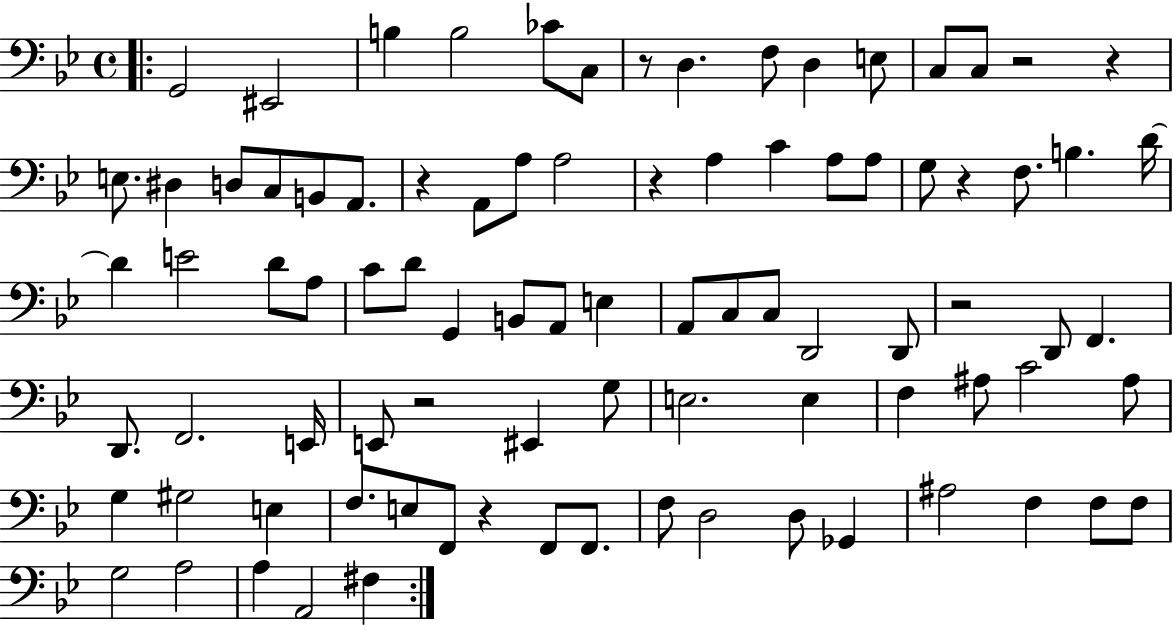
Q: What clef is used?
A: bass